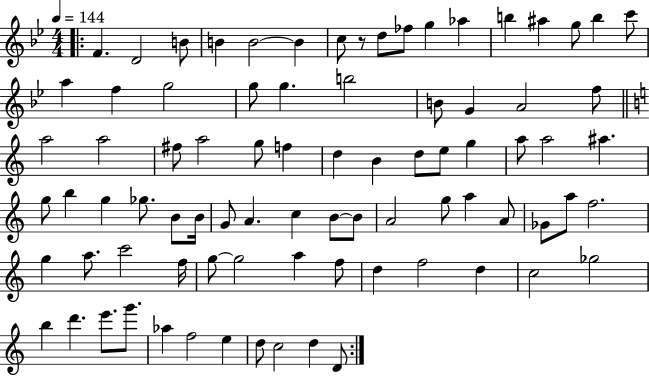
{
  \clef treble
  \numericTimeSignature
  \time 4/4
  \key bes \major
  \tempo 4 = 144
  \repeat volta 2 { \bar ".|:" f'4. d'2 b'8 | b'4 b'2~ b'4 | c''8 r8 d''8 fes''8 g''4 aes''4 | b''4 ais''4 g''8 b''4 c'''8 | \break a''4 f''4 g''2 | g''8 g''4. b''2 | b'8 g'4 a'2 f''8 | \bar "||" \break \key a \minor a''2 a''2 | fis''8 a''2 g''8 f''4 | d''4 b'4 d''8 e''8 g''4 | a''8 a''2 ais''4. | \break g''8 b''4 g''4 ges''8. b'8 b'16 | g'8 a'4. c''4 b'8~ b'8 | a'2 g''8 a''4 a'8 | ges'8 a''8 f''2. | \break g''4 a''8. c'''2 f''16 | g''8~ g''2 a''4 f''8 | d''4 f''2 d''4 | c''2 ges''2 | \break b''4 d'''4. e'''8. g'''8. | aes''4 f''2 e''4 | d''8 c''2 d''4 d'8 | }
}